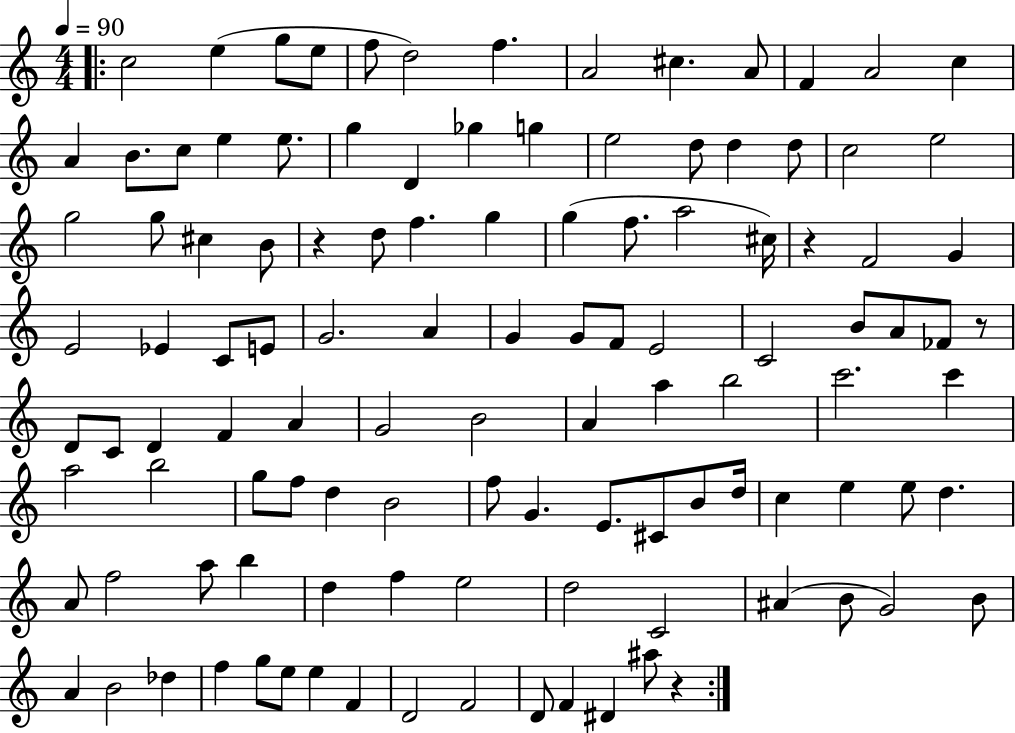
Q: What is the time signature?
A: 4/4